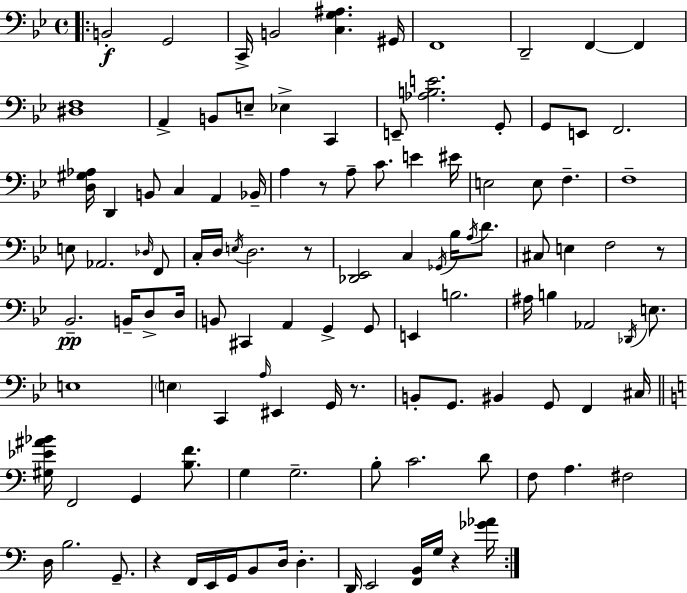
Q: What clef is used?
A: bass